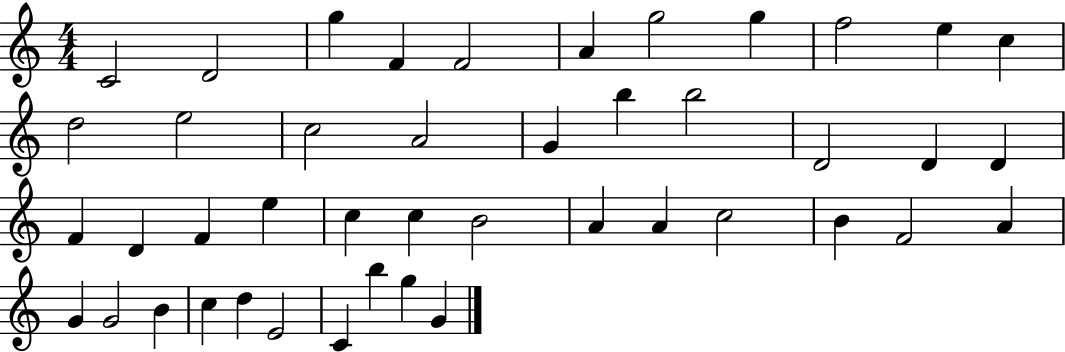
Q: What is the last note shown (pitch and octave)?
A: G4